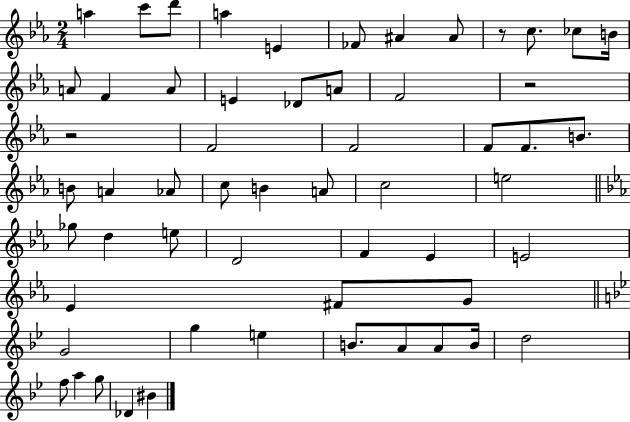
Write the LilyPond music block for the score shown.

{
  \clef treble
  \numericTimeSignature
  \time 2/4
  \key ees \major
  a''4 c'''8 d'''8 | a''4 e'4 | fes'8 ais'4 ais'8 | r8 c''8. ces''8 b'16 | \break a'8 f'4 a'8 | e'4 des'8 a'8 | f'2 | r2 | \break r2 | f'2 | f'2 | f'8 f'8. b'8. | \break b'8 a'4 aes'8 | c''8 b'4 a'8 | c''2 | e''2 | \break \bar "||" \break \key c \minor ges''8 d''4 e''8 | d'2 | f'4 ees'4 | e'2 | \break ees'4 fis'8 g'8 | \bar "||" \break \key g \minor g'2 | g''4 e''4 | b'8. a'8 a'8 b'16 | d''2 | \break f''8 a''4 g''8 | des'4 bis'4 | \bar "|."
}